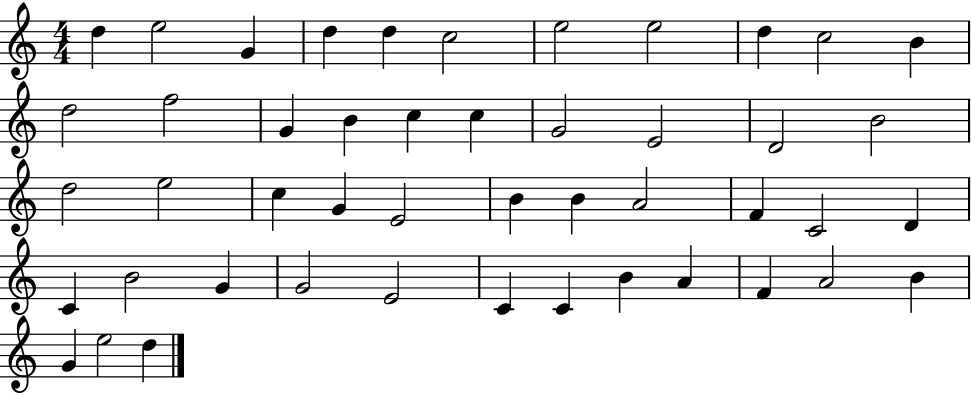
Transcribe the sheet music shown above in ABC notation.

X:1
T:
M:4/4
L:1/8
K:C
d2 e4 G2 | d2 d2 c4 | e4 e4 | d2 c4 B2 |
d4 f4 | G2 B2 c2 c2 | G4 E4 | D4 B4 |
d4 e4 | c2 G2 E4 | B2 B2 A4 | F2 C4 D2 |
C2 B4 G2 | G4 E4 | C2 C2 B2 A2 | F2 A4 B2 |
G2 e4 d2 |]